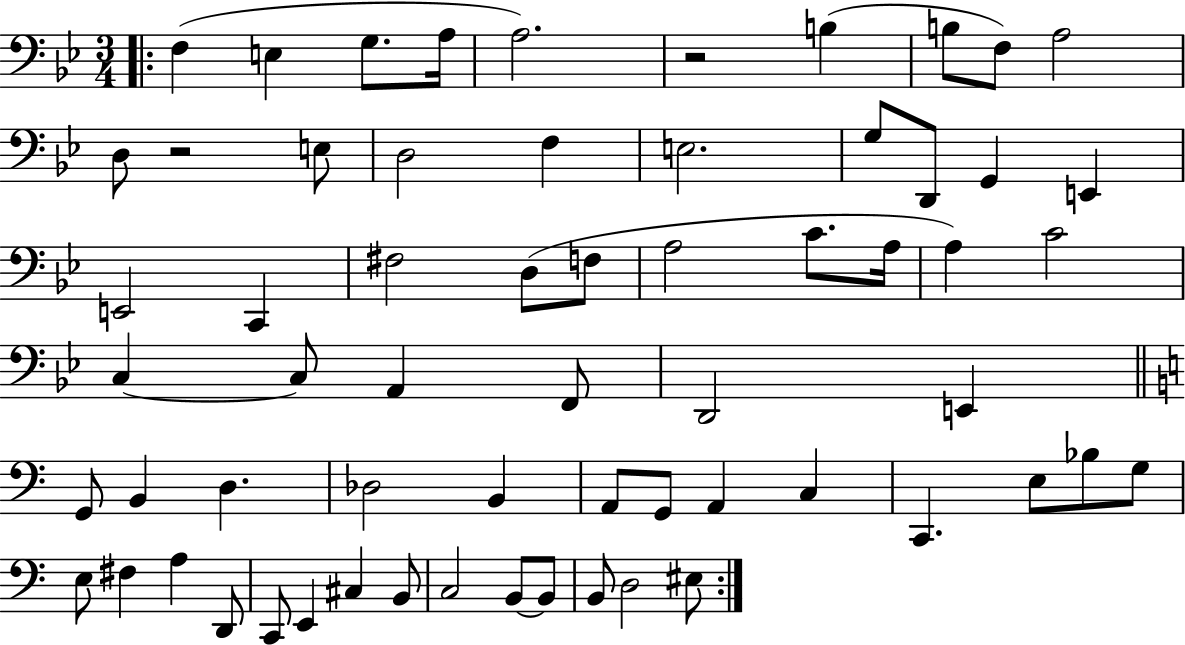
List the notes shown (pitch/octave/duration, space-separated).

F3/q E3/q G3/e. A3/s A3/h. R/h B3/q B3/e F3/e A3/h D3/e R/h E3/e D3/h F3/q E3/h. G3/e D2/e G2/q E2/q E2/h C2/q F#3/h D3/e F3/e A3/h C4/e. A3/s A3/q C4/h C3/q C3/e A2/q F2/e D2/h E2/q G2/e B2/q D3/q. Db3/h B2/q A2/e G2/e A2/q C3/q C2/q. E3/e Bb3/e G3/e E3/e F#3/q A3/q D2/e C2/e E2/q C#3/q B2/e C3/h B2/e B2/e B2/e D3/h E#3/e